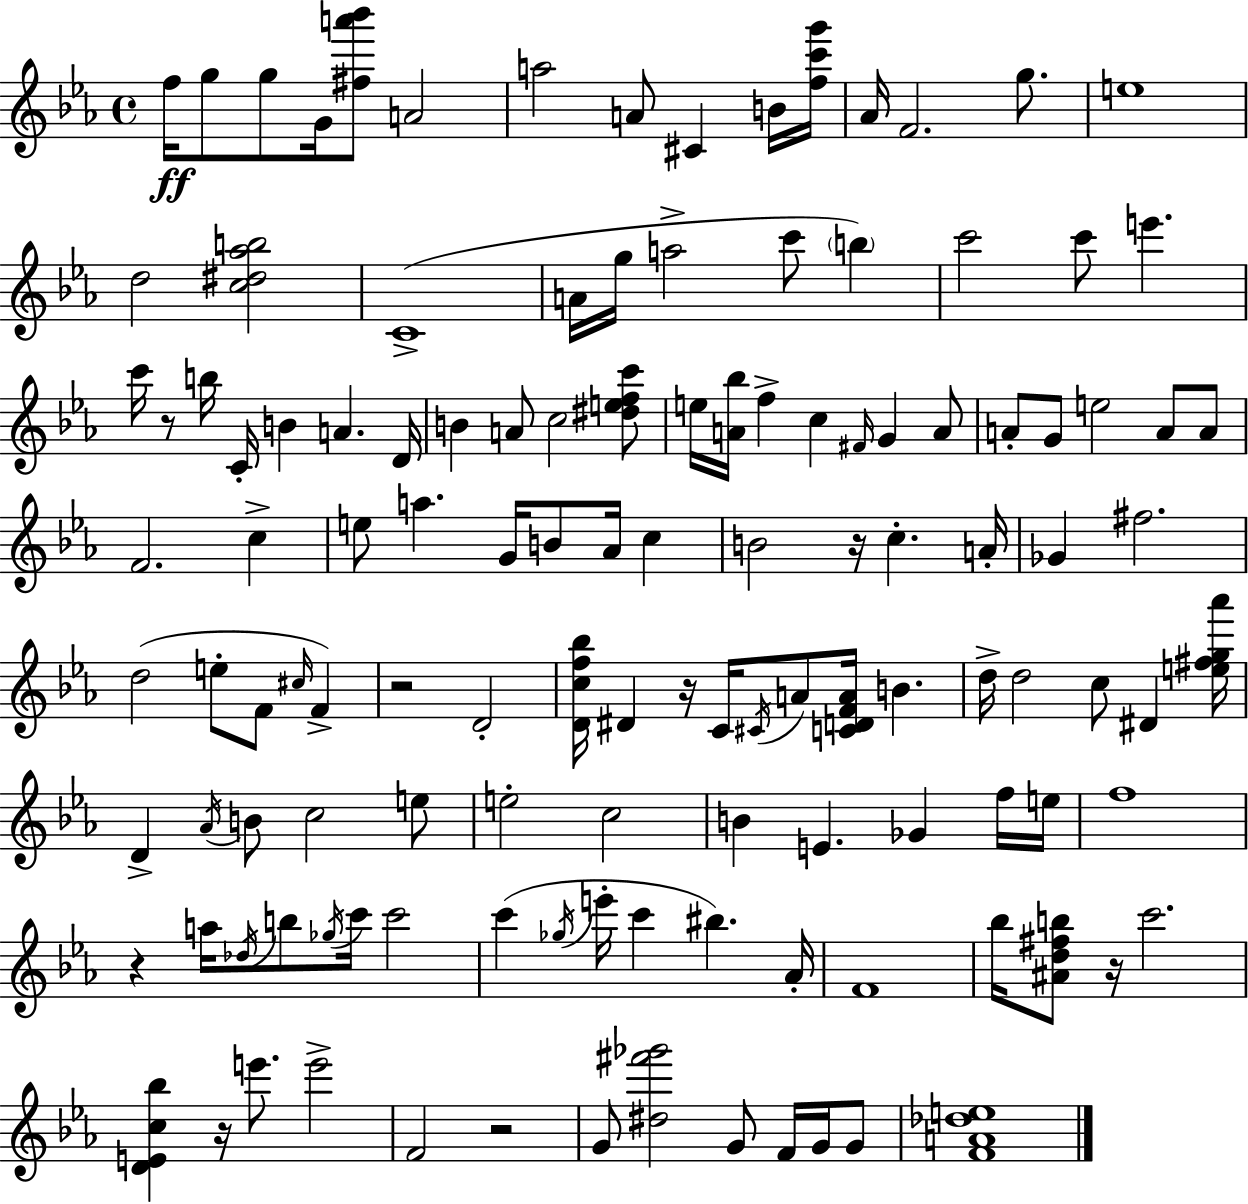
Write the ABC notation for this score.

X:1
T:
M:C
L:1/8
K:Eb
!ff!f/2 g g G/2 [^f=a'b'] =A4 | =a4 =A ^C2 =B/2 [f=c'g']/2 | A/2 F6 g3/2 | =e8 |
d4 [c^da=b]4 | (!accent!C8 | =A/2 g/2 !accent!=a4 c' =b2) | c'4 c' =e'3 |
c'/2 z =b/2 .C/2 =B2 =A3 D/2 | =B2 =A c4 [^d=efc'] | =e/2 [=Ab]/2 !accent!f2 c2 {^F/2} G2 =A | .=A G =e4 =A =A |
F6 !accent!c2 | =e =a3 G/2 =B _A/2 c2 | =B4 z/2 .c3 .=A/2 | _G2 ^f6 |
(d4 .=e F {^c/2} !accent!F2) | z4 .D4 | [Dcfb]/2 ^D2 z/2 C/2 {/^C/2} =A [=C=DF=A]/2 =B3 | !accent!d/2 d4 c ^D2 [=e^fga']/2 |
!accent!D2 {/A/2} =B c4 =e | .=e4 c4 | =B2 =E3 _G2 f/2 =e/2 | f8 |
z2 =a/2 {/_d/2} =b {/_g/2} c'/2 c'4 | (c'2 {/_g/2} .=e'/2 c'2 ^b3) .A/2 | F8 | b/2 [^Ad^f=b] z/2 c'6 |
[D=Ecb]2 z/2 =e'3/2 !accent!=e'4 | F4 z4 | G [^d^f'_g']4 =G =F/2 =G/2 =G | [F=A_d=e]8 |]